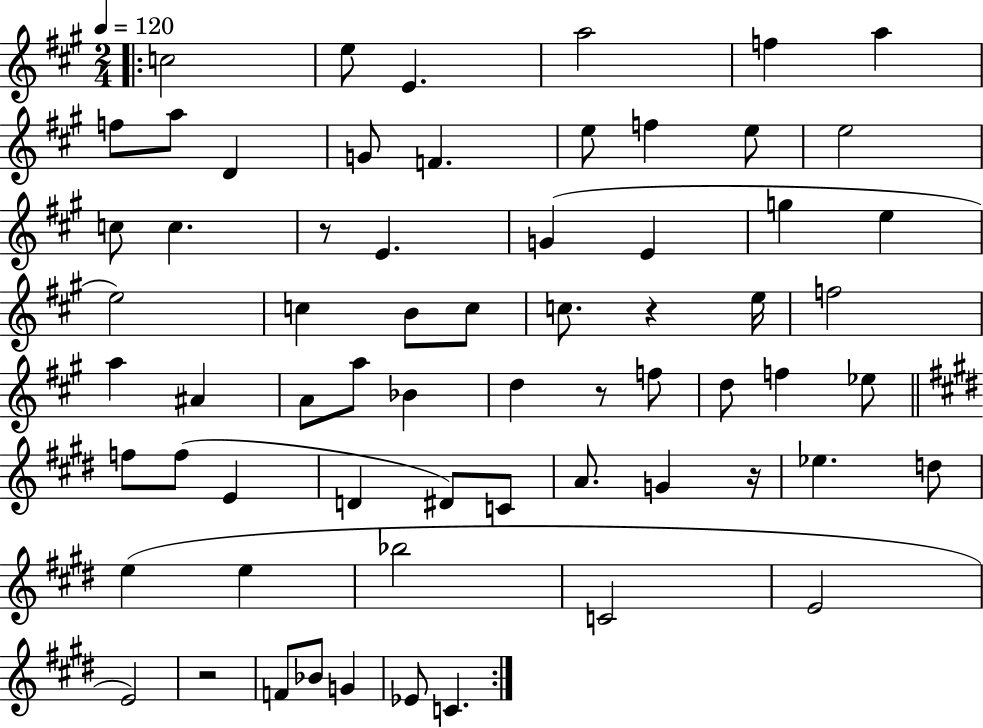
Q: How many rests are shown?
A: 5